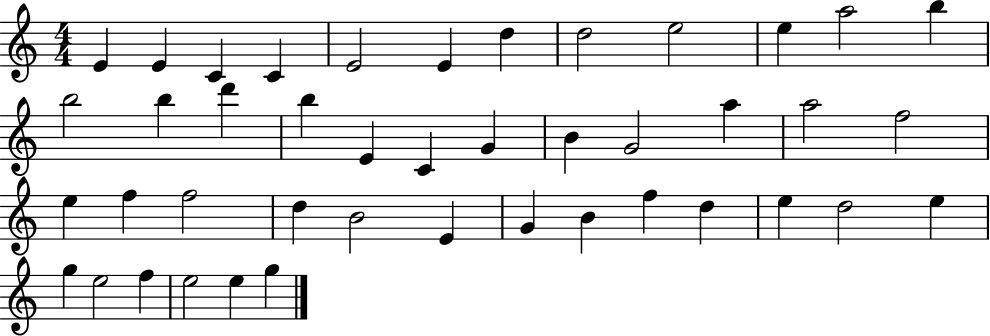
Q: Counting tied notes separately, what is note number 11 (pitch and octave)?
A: A5